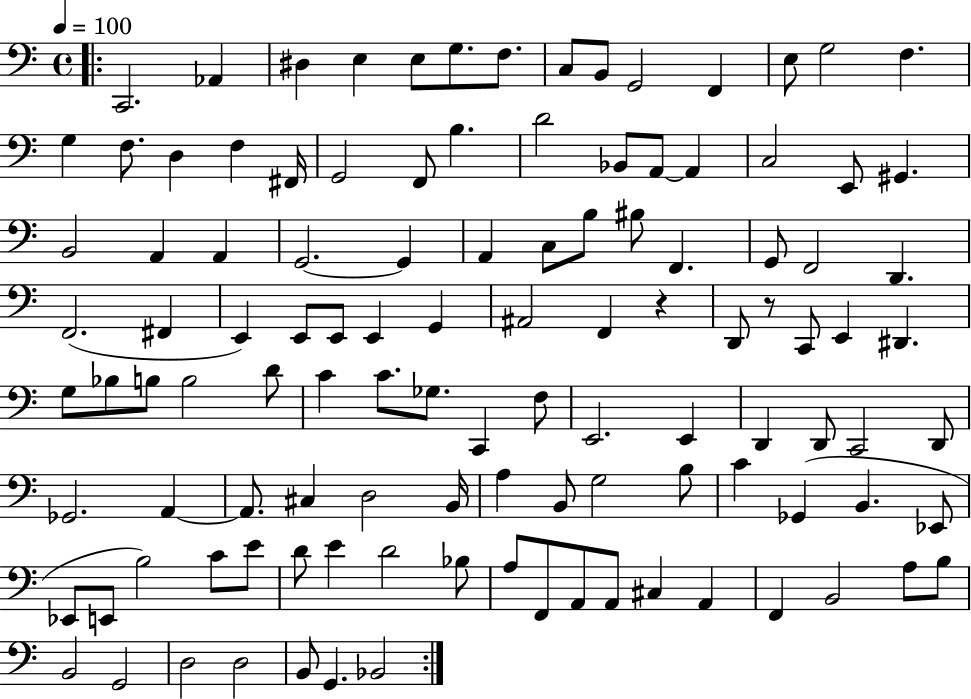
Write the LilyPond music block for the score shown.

{
  \clef bass
  \time 4/4
  \defaultTimeSignature
  \key c \major
  \tempo 4 = 100
  \repeat volta 2 { \bar ".|:" c,2. aes,4 | dis4 e4 e8 g8. f8. | c8 b,8 g,2 f,4 | e8 g2 f4. | \break g4 f8. d4 f4 fis,16 | g,2 f,8 b4. | d'2 bes,8 a,8~ a,4 | c2 e,8 gis,4. | \break b,2 a,4 a,4 | g,2.~ g,4 | a,4 c8 b8 bis8 f,4. | g,8 f,2 d,4. | \break f,2.( fis,4 | e,4) e,8 e,8 e,4 g,4 | ais,2 f,4 r4 | d,8 r8 c,8 e,4 dis,4. | \break g8 bes8 b8 b2 d'8 | c'4 c'8. ges8. c,4 f8 | e,2. e,4 | d,4 d,8 c,2 d,8 | \break ges,2. a,4~ | a,8. cis4 d2 b,16 | a4 b,8 g2 b8 | c'4 ges,4( b,4. ees,8 | \break ees,8 e,8 b2) c'8 e'8 | d'8 e'4 d'2 bes8 | a8 f,8 a,8 a,8 cis4 a,4 | f,4 b,2 a8 b8 | \break b,2 g,2 | d2 d2 | b,8 g,4. bes,2 | }
}